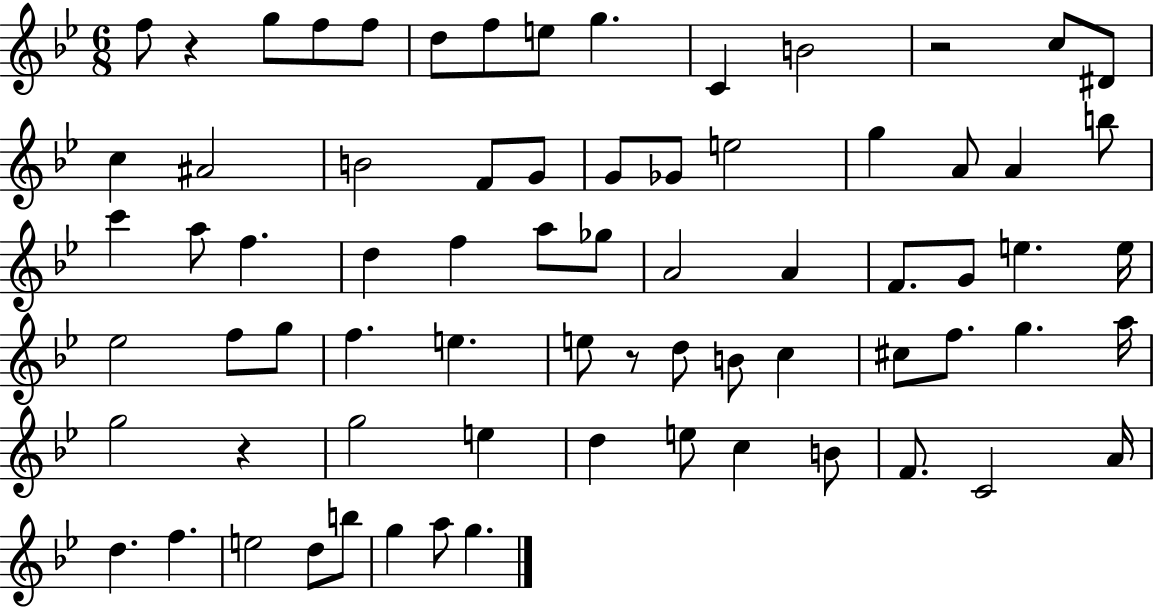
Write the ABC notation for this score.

X:1
T:
M:6/8
L:1/8
K:Bb
f z2 g f f | d f =e g3 | C2 =B4 | z4 c ^D |
c2 ^A4 | =B4 F G | G _G =e4 | g2 A A2 =b |
c'2 a f3 | d2 f2 a _g | A4 A2 | F3/2 G =e3 =e/2 |
e4 f g | f3 =e3 | =e z d =B c2 | ^c f3/2 g3 a/2 |
g4 z2 | g4 =e2 | d2 =e c2 =B | F3/2 C4 A/2 |
d3 f3 | =e4 d =b | g2 a g3 |]